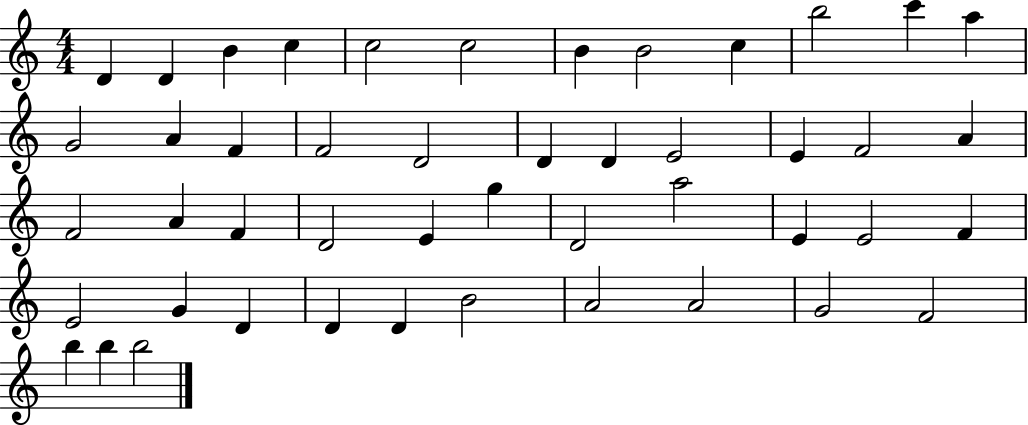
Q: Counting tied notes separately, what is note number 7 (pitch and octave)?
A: B4